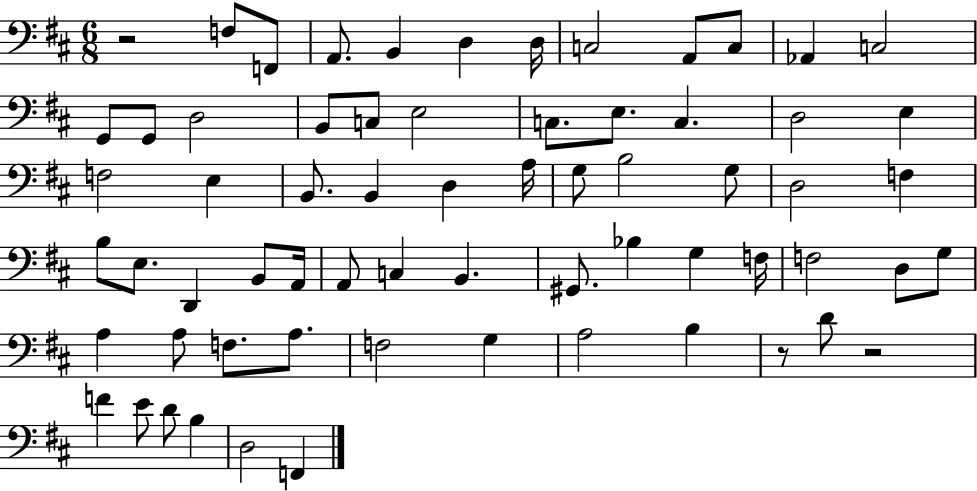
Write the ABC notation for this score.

X:1
T:
M:6/8
L:1/8
K:D clef=bass
z4 =F, =F,, | A,,3/2 B,,2 D,2 D,/2 | =C,4 A,, =C, | _A,,2 =C,4 |
G,, G,, D,4 | B,, =C, E,4 | =C,3/2 E,3/2 =C,3 | D,4 E,2 |
=F,4 E,2 | B,,3/2 B,,2 D,2 A,/2 | G, B,4 G, | D,4 =F,2 |
B, E,3/2 D,,2 B,, A,,/2 | A,, =C,2 B,,3 | ^G,,3/2 _B,2 =G,2 =F,/2 | =F,4 D, G, |
A,2 A, =F,3/2 A,3/2 | =F,4 G,2 | A,4 B,2 | z D z4 |
=F2 E D B,2 | D,4 =F,,2 |]